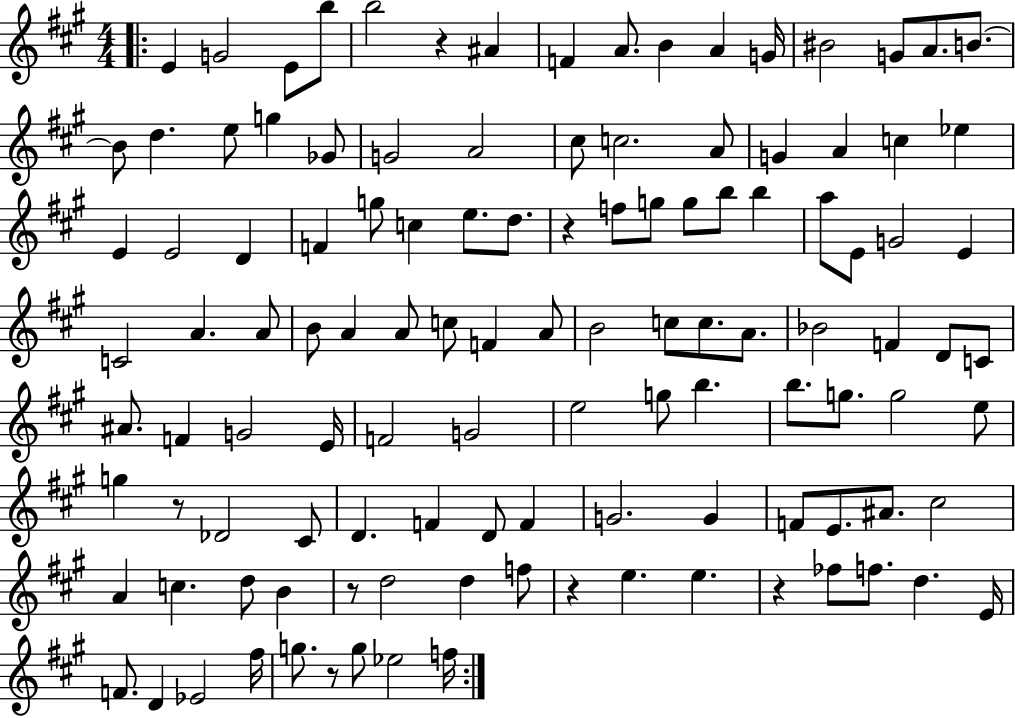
{
  \clef treble
  \numericTimeSignature
  \time 4/4
  \key a \major
  \repeat volta 2 { \bar ".|:" e'4 g'2 e'8 b''8 | b''2 r4 ais'4 | f'4 a'8. b'4 a'4 g'16 | bis'2 g'8 a'8. b'8.~ | \break b'8 d''4. e''8 g''4 ges'8 | g'2 a'2 | cis''8 c''2. a'8 | g'4 a'4 c''4 ees''4 | \break e'4 e'2 d'4 | f'4 g''8 c''4 e''8. d''8. | r4 f''8 g''8 g''8 b''8 b''4 | a''8 e'8 g'2 e'4 | \break c'2 a'4. a'8 | b'8 a'4 a'8 c''8 f'4 a'8 | b'2 c''8 c''8. a'8. | bes'2 f'4 d'8 c'8 | \break ais'8. f'4 g'2 e'16 | f'2 g'2 | e''2 g''8 b''4. | b''8. g''8. g''2 e''8 | \break g''4 r8 des'2 cis'8 | d'4. f'4 d'8 f'4 | g'2. g'4 | f'8 e'8. ais'8. cis''2 | \break a'4 c''4. d''8 b'4 | r8 d''2 d''4 f''8 | r4 e''4. e''4. | r4 fes''8 f''8. d''4. e'16 | \break f'8. d'4 ees'2 fis''16 | g''8. r8 g''8 ees''2 f''16 | }
}